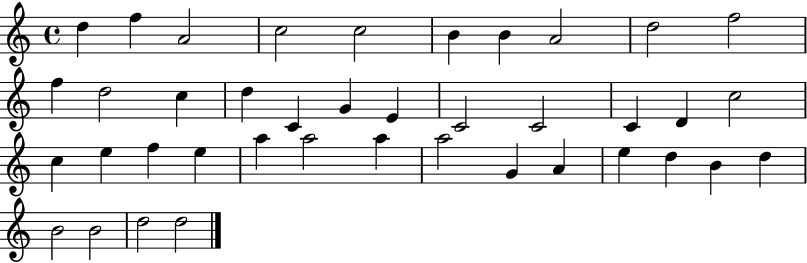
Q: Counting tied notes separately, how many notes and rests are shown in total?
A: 40